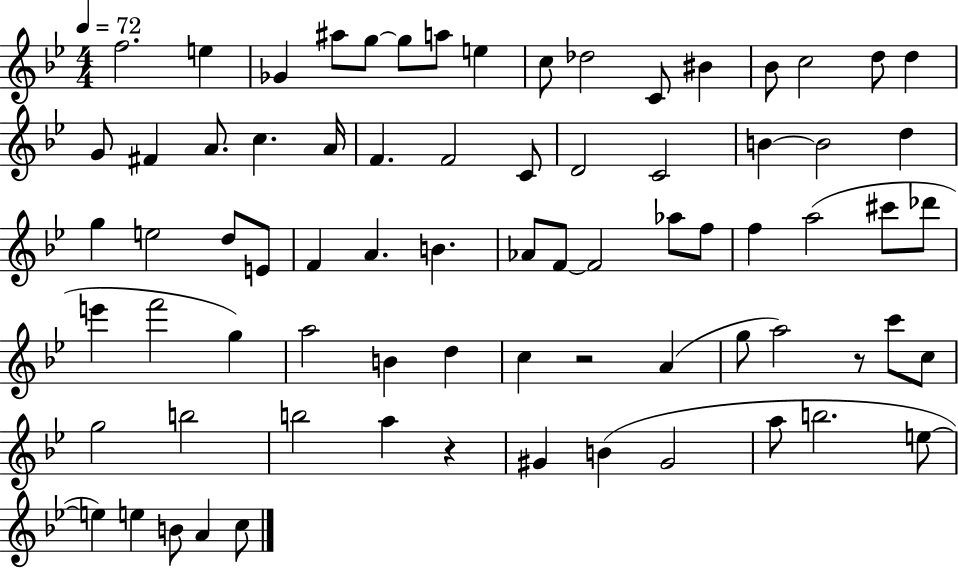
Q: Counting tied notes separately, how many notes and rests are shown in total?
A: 75